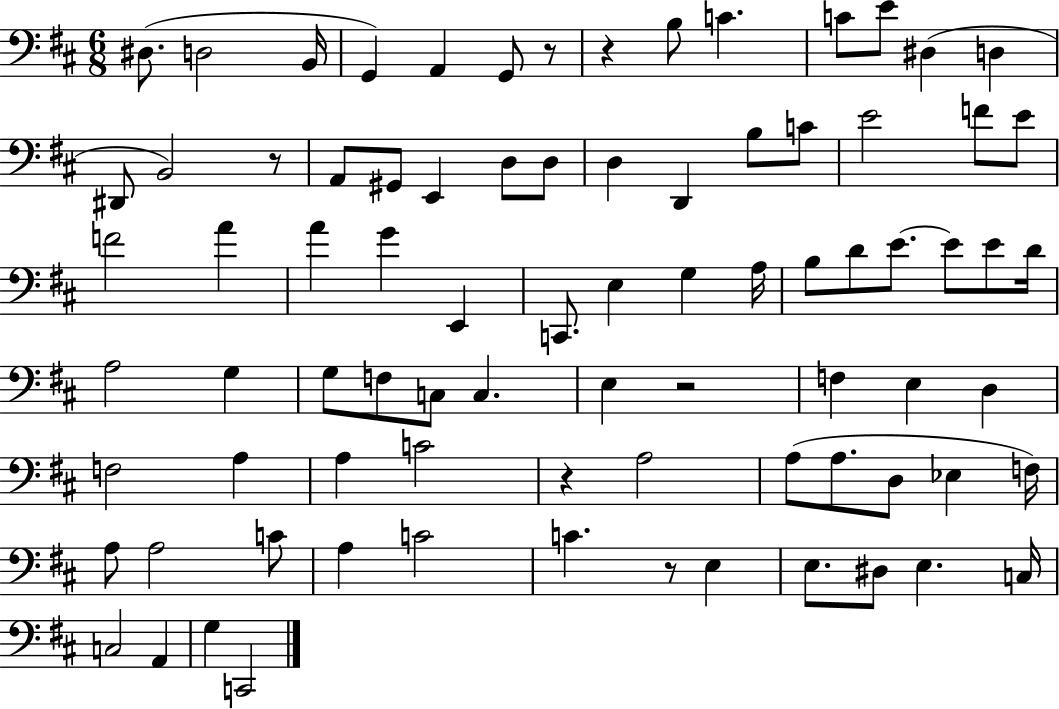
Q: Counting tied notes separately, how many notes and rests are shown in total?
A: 82